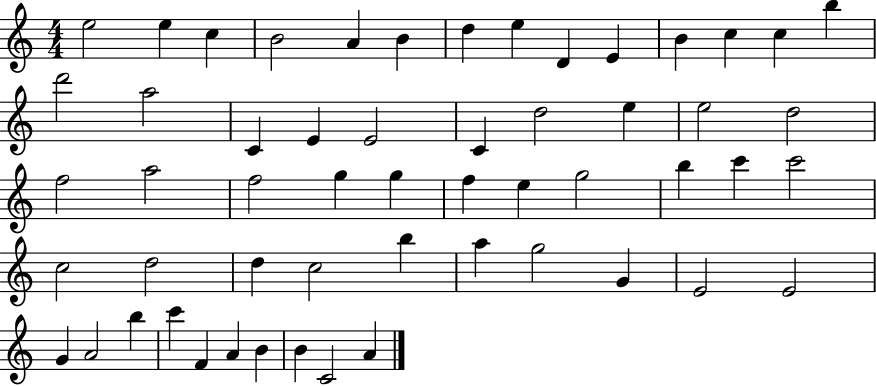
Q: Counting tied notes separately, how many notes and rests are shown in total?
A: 55